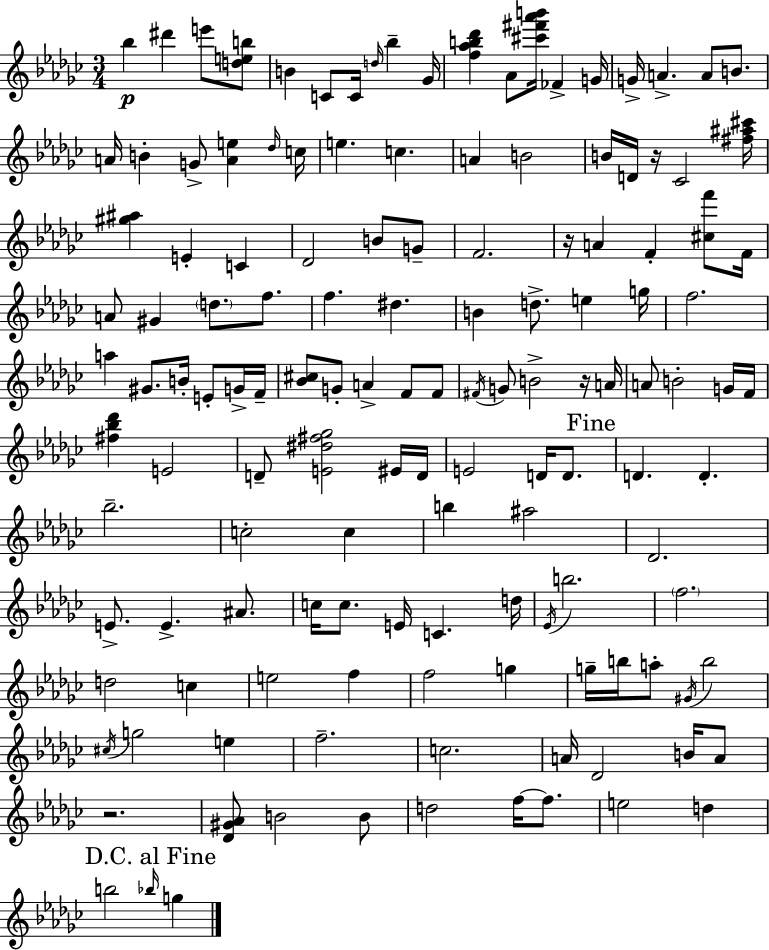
Bb5/q D#6/q E6/e [D5,E5,B5]/e B4/q C4/e C4/s {D5/s} Bb5/q Gb4/s [F5,Ab5,B5,Db6]/q Ab4/e [C#6,F#6,Ab6,B6]/s Fb4/q G4/s G4/s A4/q. A4/e B4/e. A4/s B4/q G4/e [A4,E5]/q {Db5/s} C5/s E5/q. C5/q. A4/q B4/h B4/s D4/s R/s Cb4/h [F#5,A#5,C#6]/s [G#5,A#5]/q E4/q C4/q Db4/h B4/e G4/e F4/h. R/s A4/q F4/q [C#5,F6]/e F4/s A4/e G#4/q D5/e. F5/e. F5/q. D#5/q. B4/q D5/e. E5/q G5/s F5/h. A5/q G#4/e. B4/s E4/e G4/s F4/s [Bb4,C#5]/e G4/e A4/q F4/e F4/e {F#4/s} G4/e B4/h R/s A4/s A4/e B4/h G4/s F4/s [F#5,Bb5,Db6]/q E4/h D4/e [E4,D#5,F#5,Gb5]/h E#4/s D4/s E4/h D4/s D4/e. D4/q. D4/q. Bb5/h. C5/h C5/q B5/q A#5/h Db4/h. E4/e. E4/q. A#4/e. C5/s C5/e. E4/s C4/q. D5/s {Eb4/s} B5/h. F5/h. D5/h C5/q E5/h F5/q F5/h G5/q G5/s B5/s A5/e {G#4/s} B5/h {C#5/s} G5/h E5/q F5/h. C5/h. A4/s Db4/h B4/s A4/e R/h. [Db4,G#4,Ab4]/e B4/h B4/e D5/h F5/s F5/e. E5/h D5/q B5/h {Bb5/s} G5/q